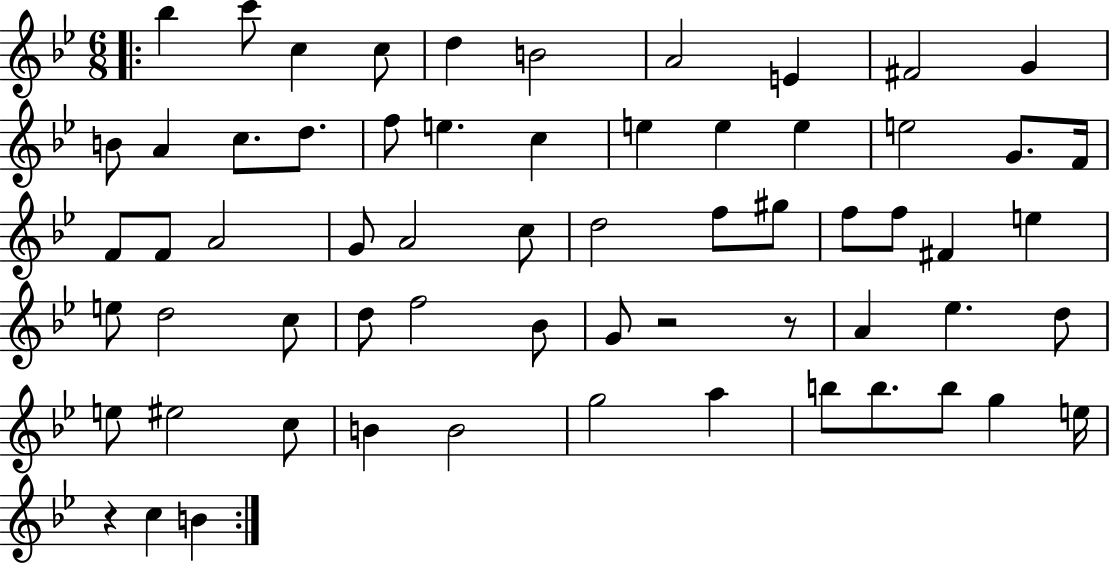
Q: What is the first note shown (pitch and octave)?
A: Bb5